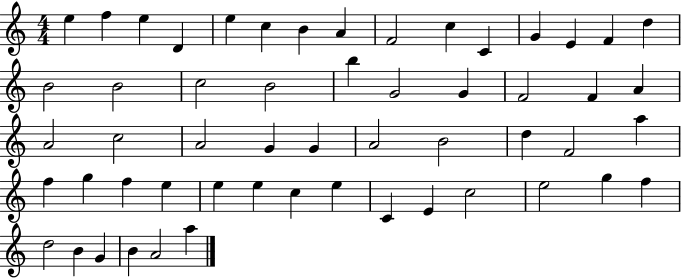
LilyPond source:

{
  \clef treble
  \numericTimeSignature
  \time 4/4
  \key c \major
  e''4 f''4 e''4 d'4 | e''4 c''4 b'4 a'4 | f'2 c''4 c'4 | g'4 e'4 f'4 d''4 | \break b'2 b'2 | c''2 b'2 | b''4 g'2 g'4 | f'2 f'4 a'4 | \break a'2 c''2 | a'2 g'4 g'4 | a'2 b'2 | d''4 f'2 a''4 | \break f''4 g''4 f''4 e''4 | e''4 e''4 c''4 e''4 | c'4 e'4 c''2 | e''2 g''4 f''4 | \break d''2 b'4 g'4 | b'4 a'2 a''4 | \bar "|."
}